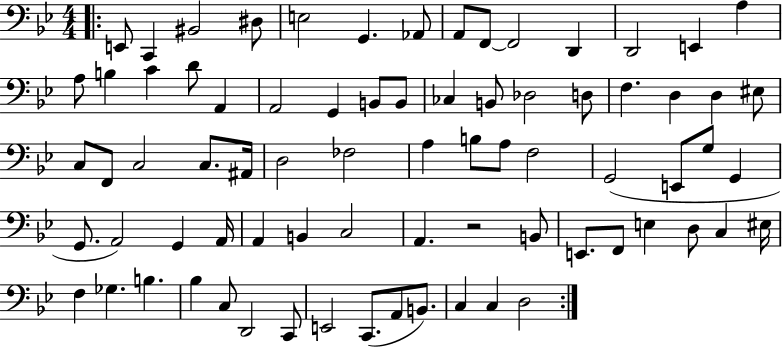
X:1
T:
M:4/4
L:1/8
K:Bb clef=bass
|: =E,, C,,2 ^B,,4 ^D, | =E,4 G,,3 _A,, | A,, F,,- F,,4 D,,2 | D,,4 =E,,2 A,2 |
A, =B,2 C2 D A,,2 | A,,4 G,,2 =B,, =B,, | _C,2 =B,, _D,4 =D, | F,3 D,2 D,2 ^E, |
C, F,, C,4 C,3/2 ^A,,/2 | D,4 _F,4 | A,2 =B, A, F,4 | (G,,4 =E,, G, G,,2 |
G,,3/2 A,,4) G,,2 A,,/2 | A,,2 =B,,2 C,4 | A,,3 z4 =B,, | =E,,3/2 F,, =E,2 D, C,2 ^E,/2 |
F,2 _G,3 =B,3 | B,2 C, D,,4 C,, | =E,,4 (C,,3/2 A,, =B,,3/2) | C,2 C,2 D,4 :|